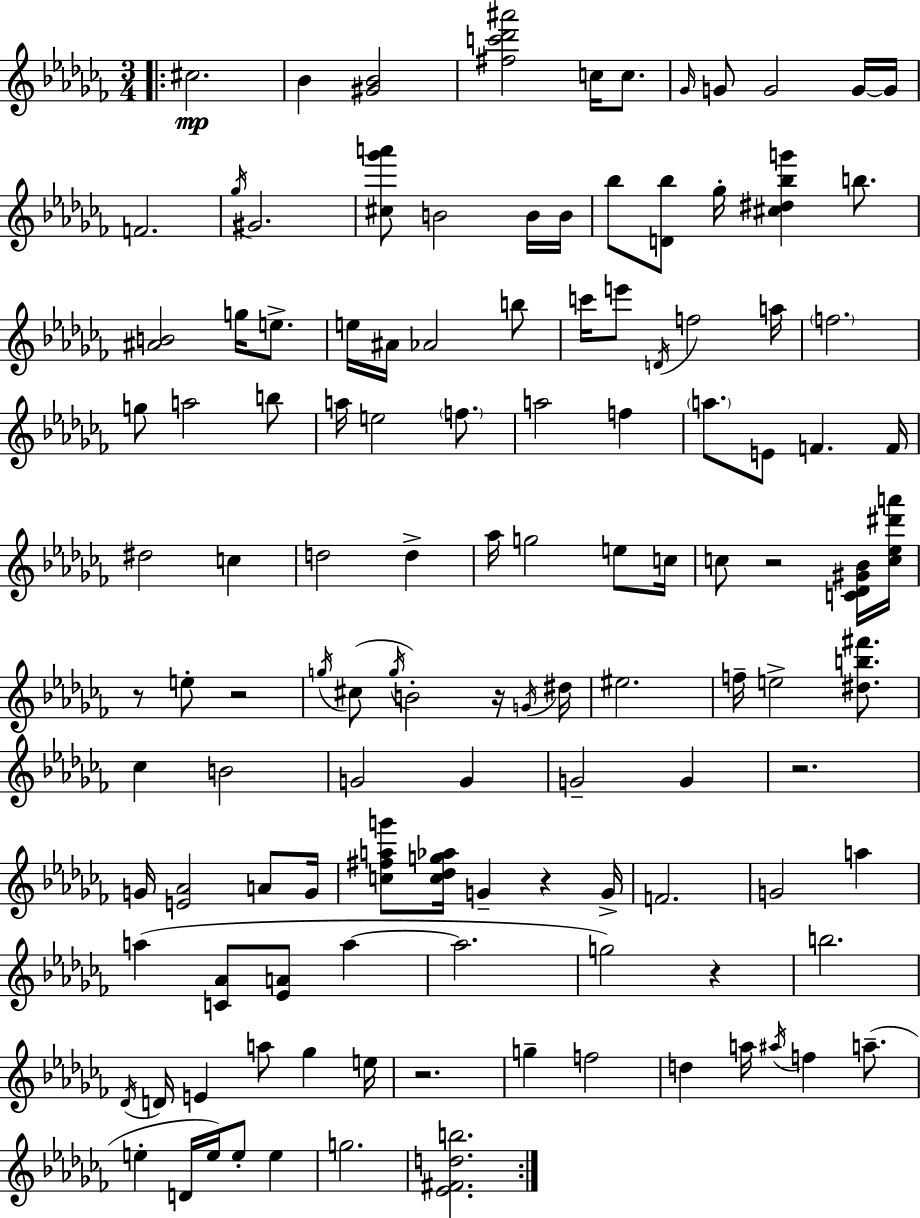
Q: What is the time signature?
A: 3/4